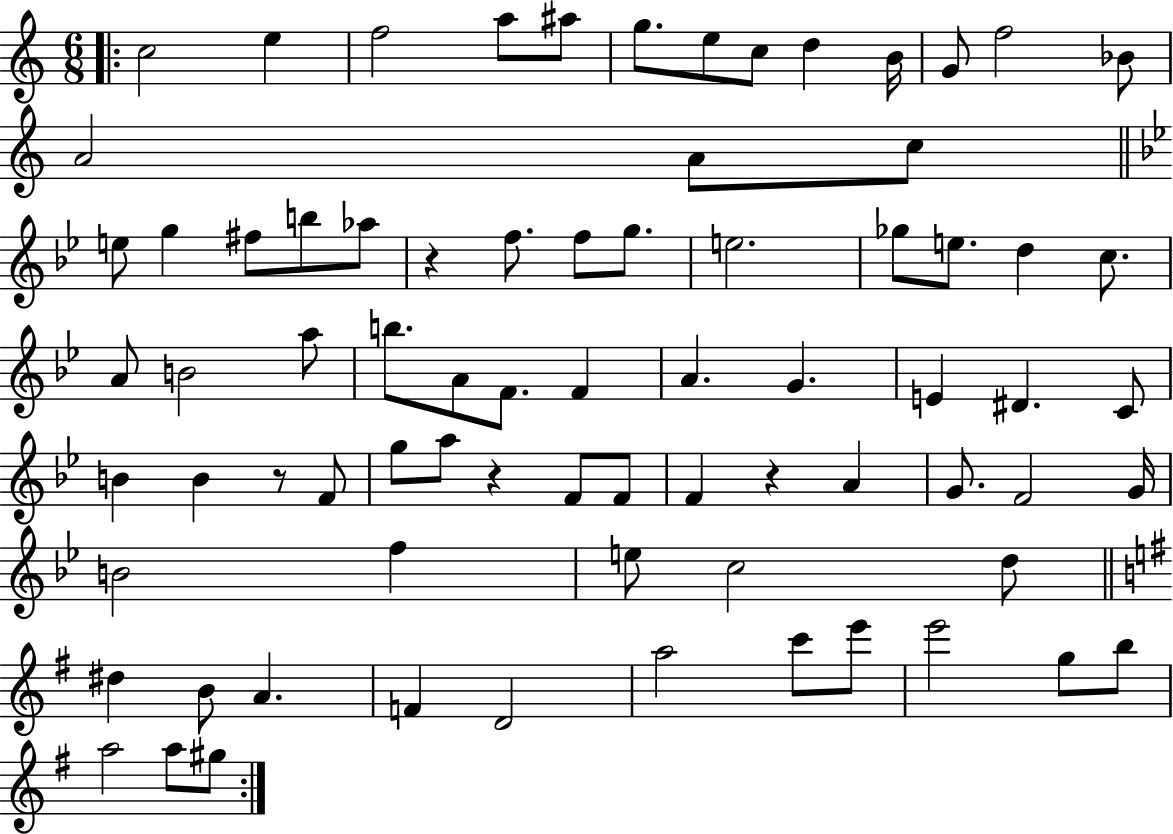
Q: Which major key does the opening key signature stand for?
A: C major